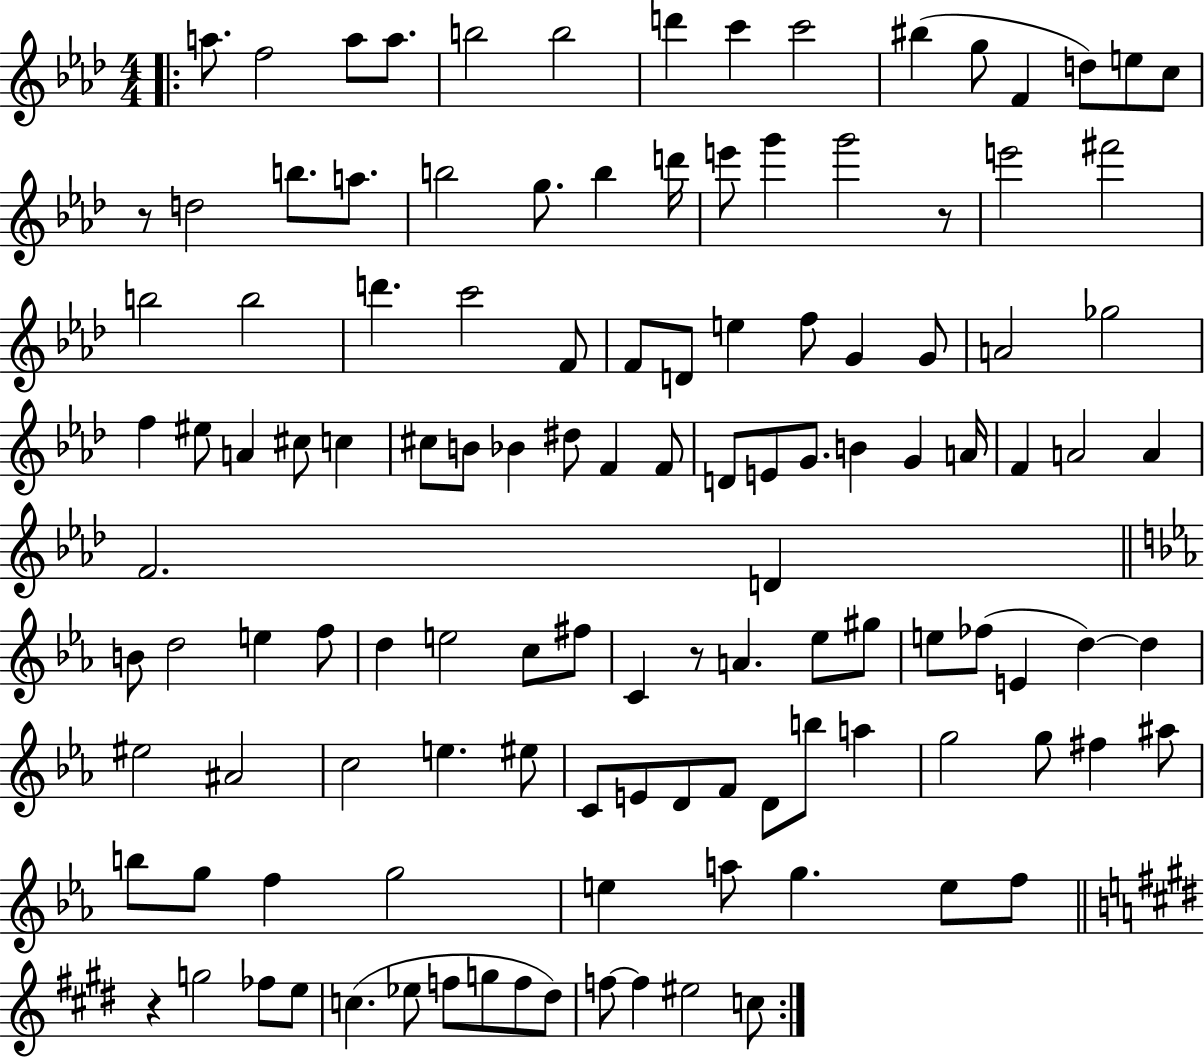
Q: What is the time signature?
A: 4/4